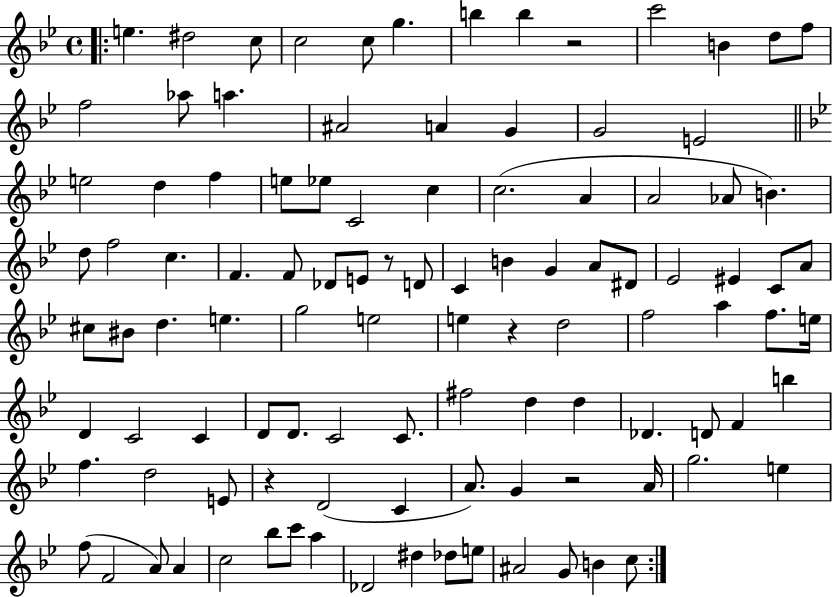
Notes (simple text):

E5/q. D#5/h C5/e C5/h C5/e G5/q. B5/q B5/q R/h C6/h B4/q D5/e F5/e F5/h Ab5/e A5/q. A#4/h A4/q G4/q G4/h E4/h E5/h D5/q F5/q E5/e Eb5/e C4/h C5/q C5/h. A4/q A4/h Ab4/e B4/q. D5/e F5/h C5/q. F4/q. F4/e Db4/e E4/e R/e D4/e C4/q B4/q G4/q A4/e D#4/e Eb4/h E#4/q C4/e A4/e C#5/e B#4/e D5/q. E5/q. G5/h E5/h E5/q R/q D5/h F5/h A5/q F5/e. E5/s D4/q C4/h C4/q D4/e D4/e. C4/h C4/e. F#5/h D5/q D5/q Db4/q. D4/e F4/q B5/q F5/q. D5/h E4/e R/q D4/h C4/q A4/e. G4/q R/h A4/s G5/h. E5/q F5/e F4/h A4/e A4/q C5/h Bb5/e C6/e A5/q Db4/h D#5/q Db5/e E5/e A#4/h G4/e B4/q C5/e